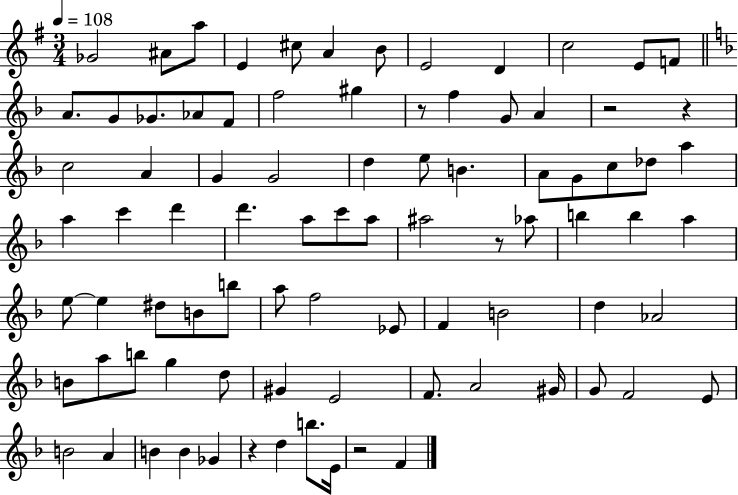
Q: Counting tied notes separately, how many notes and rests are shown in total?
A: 86